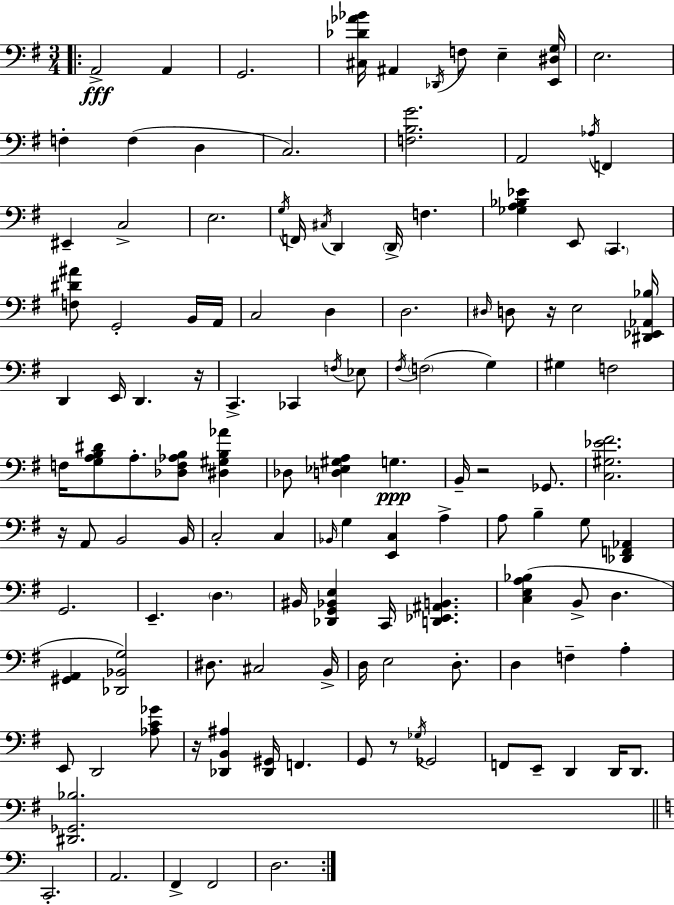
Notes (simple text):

A2/h A2/q G2/h. [C#3,Db4,Ab4,Bb4]/s A#2/q {Db2/s} F3/e E3/q [E2,D#3,G3]/s E3/h. F3/q F3/q D3/q C3/h. [F3,B3,G4]/h. A2/h {Ab3/s} F2/q E#2/q C3/h E3/h. {G3/s} F2/s {C#3/s} D2/q D2/s F3/q. [Gb3,A3,Bb3,Eb4]/q E2/e C2/q. [F3,D#4,A#4]/e G2/h B2/s A2/s C3/h D3/q D3/h. {D#3/s} D3/e R/s E3/h [D#2,Eb2,Ab2,Bb3]/s D2/q E2/s D2/q. R/s C2/q. Cb2/q {F3/s} Eb3/e {F#3/s} F3/h G3/q G#3/q F3/h F3/s [G3,A3,B3,D#4]/e A3/e. [Db3,F3,Ab3,B3]/e [D#3,G#3,B3,Ab4]/q Db3/e [D3,Eb3,G#3,A3]/q G3/q. B2/s R/h Gb2/e. [C3,G#3,Eb4,F#4]/h. R/s A2/e B2/h B2/s C3/h C3/q {Bb2/s} G3/q [E2,C3]/q A3/q A3/e B3/q G3/e [Db2,F2,Ab2]/q G2/h. E2/q. D3/q. B#2/s [Db2,G2,Bb2,E3]/q C2/s [D2,Eb2,A#2,B2]/q. [C3,E3,A3,Bb3]/q B2/e D3/q. [G#2,A2]/q [Db2,Bb2,G3]/h D#3/e. C#3/h B2/s D3/s E3/h D3/e. D3/q F3/q A3/q E2/e D2/h [Ab3,C4,Gb4]/e R/s [Db2,B2,A#3]/q [Db2,G#2]/s F2/q. G2/e R/e {Gb3/s} Gb2/h F2/e E2/e D2/q D2/s D2/e. [D#2,Gb2,Bb3]/h. C2/h. A2/h. F2/q F2/h D3/h.